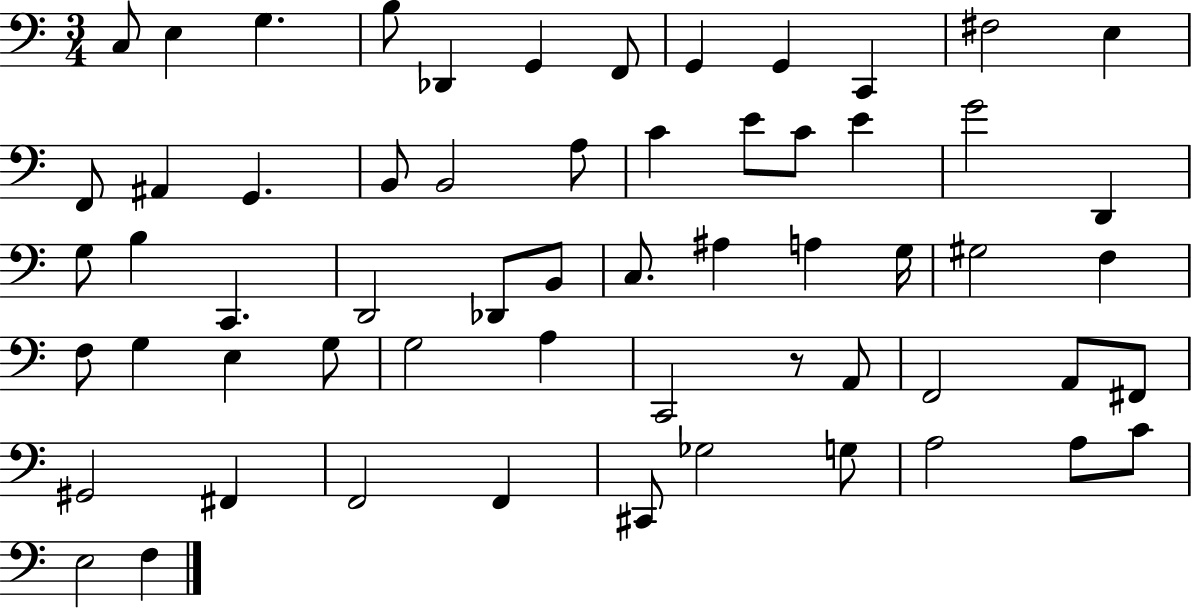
C3/e E3/q G3/q. B3/e Db2/q G2/q F2/e G2/q G2/q C2/q F#3/h E3/q F2/e A#2/q G2/q. B2/e B2/h A3/e C4/q E4/e C4/e E4/q G4/h D2/q G3/e B3/q C2/q. D2/h Db2/e B2/e C3/e. A#3/q A3/q G3/s G#3/h F3/q F3/e G3/q E3/q G3/e G3/h A3/q C2/h R/e A2/e F2/h A2/e F#2/e G#2/h F#2/q F2/h F2/q C#2/e Gb3/h G3/e A3/h A3/e C4/e E3/h F3/q